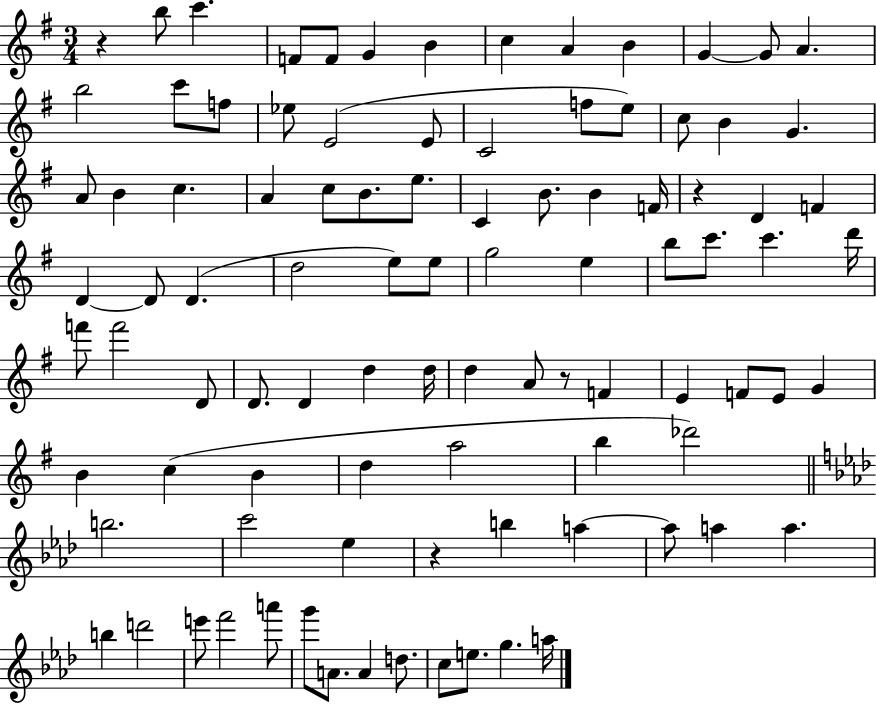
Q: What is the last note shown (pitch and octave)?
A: A5